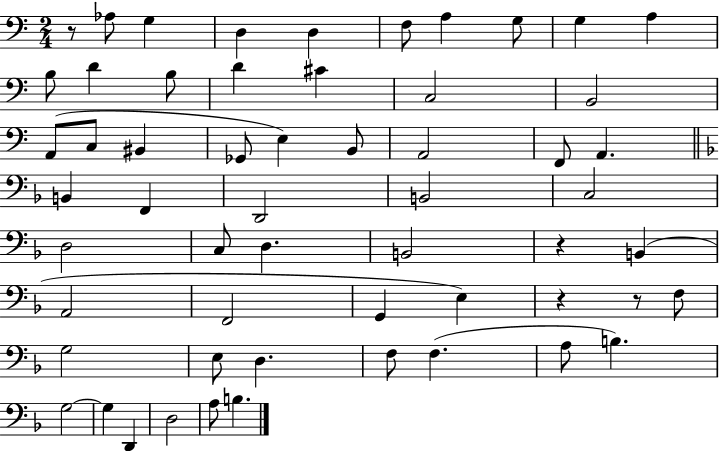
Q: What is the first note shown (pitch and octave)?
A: Ab3